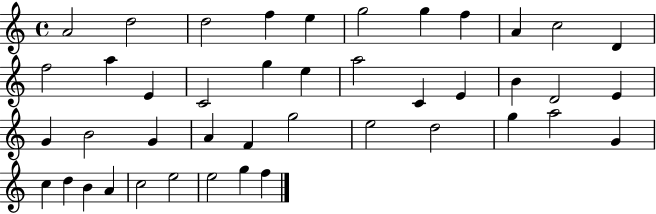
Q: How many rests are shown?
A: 0